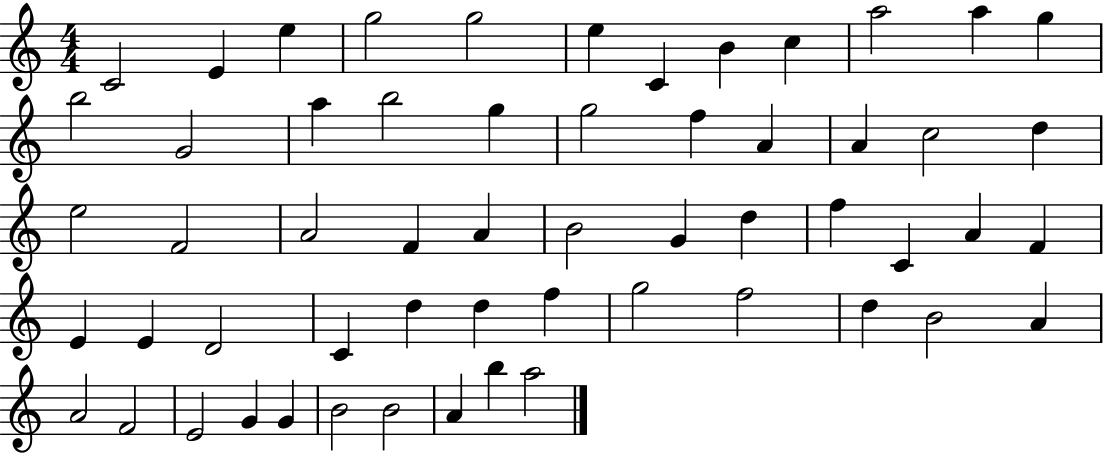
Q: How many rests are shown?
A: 0